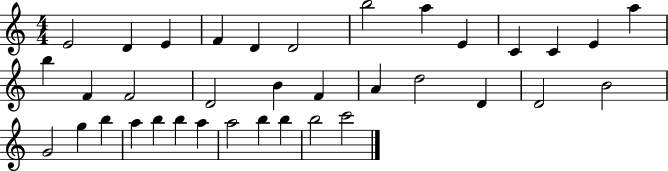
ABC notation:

X:1
T:
M:4/4
L:1/8
K:C
E4 D2 E2 | F2 D2 D4 | b4 a2 E2 | C2 C2 E2 a2 |
b2 F2 F4 | D4 B2 F2 | A2 d4 D2 | D4 B4 |
G4 g2 b2 | a2 b2 b2 a2 | a4 b2 b2 | b4 c'4 |]